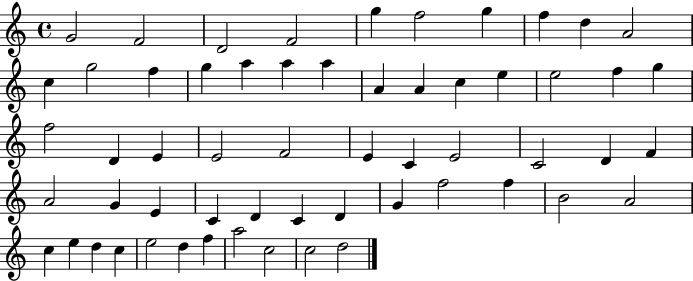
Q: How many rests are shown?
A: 0